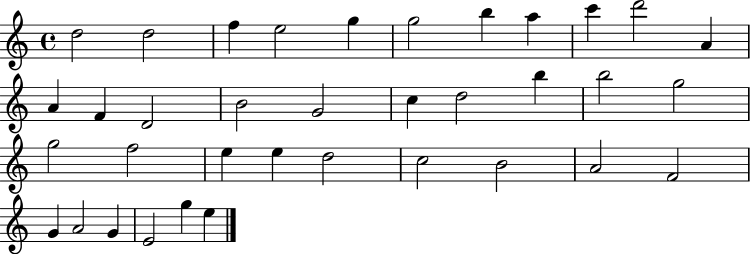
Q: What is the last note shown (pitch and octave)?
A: E5